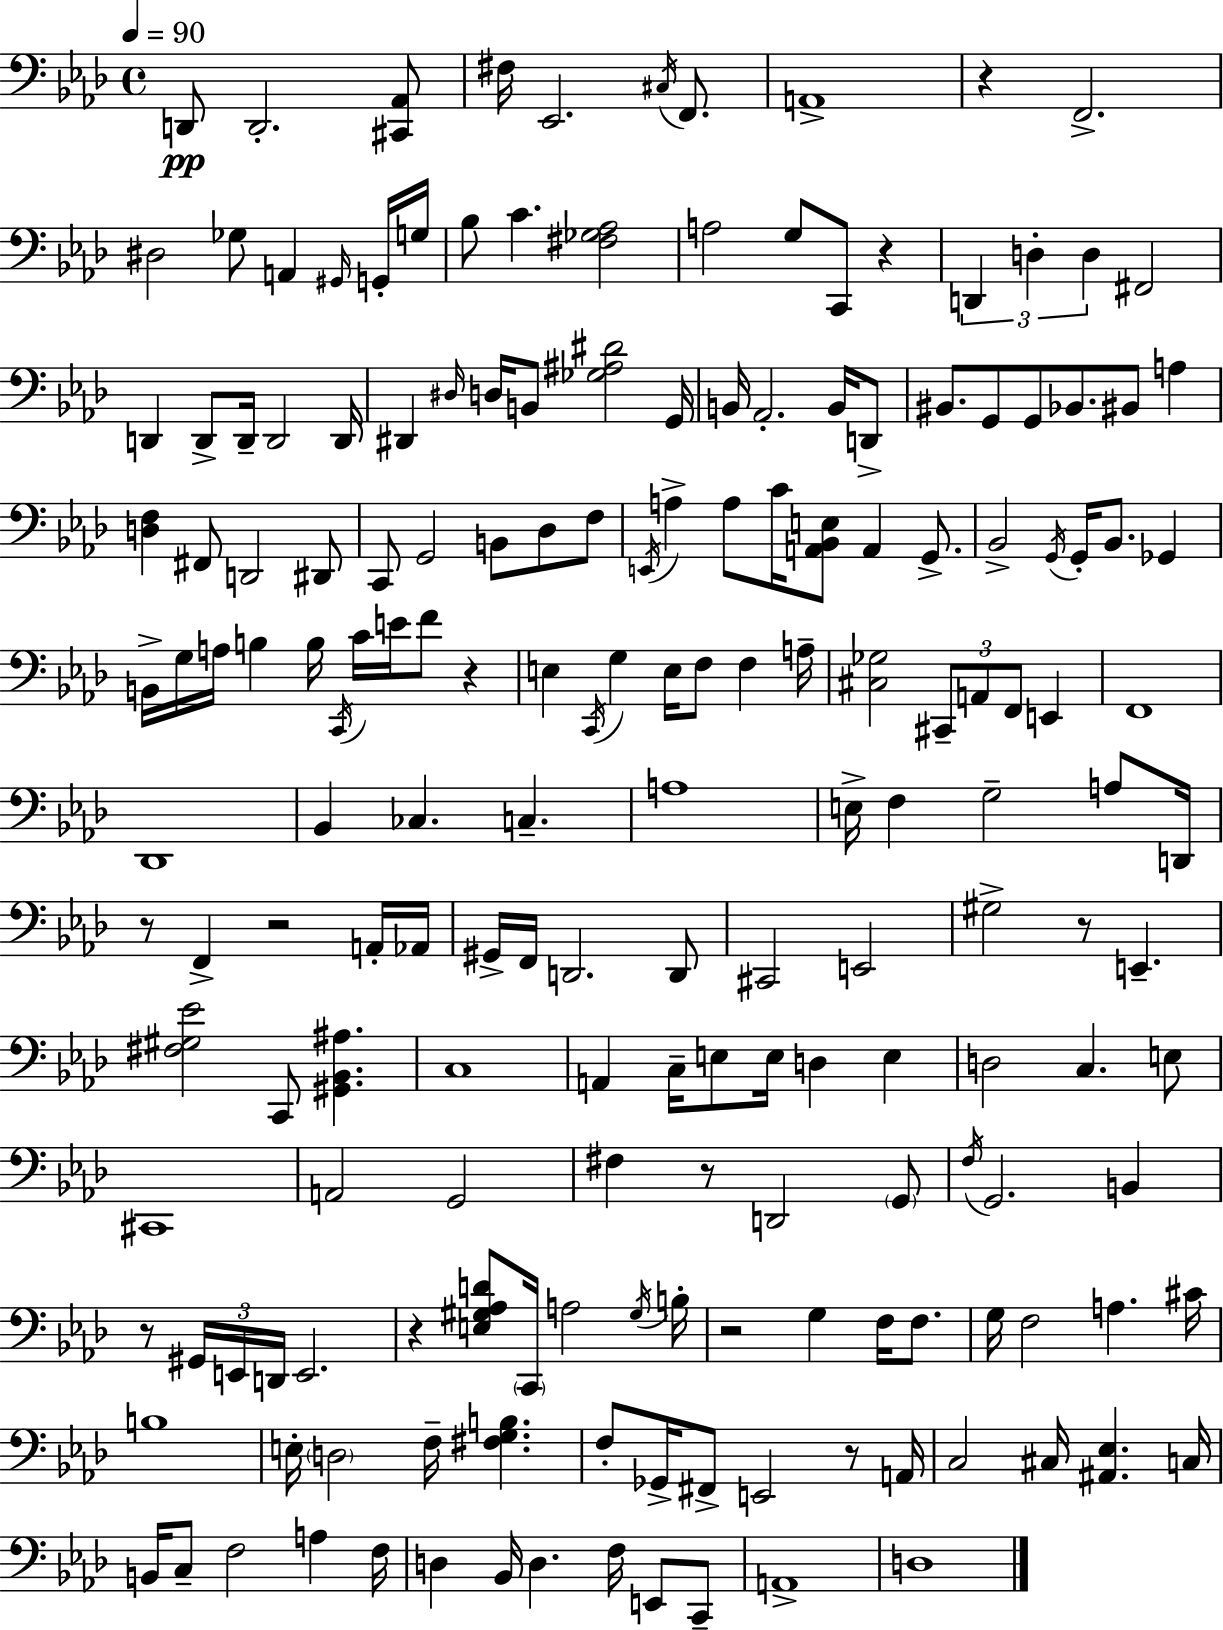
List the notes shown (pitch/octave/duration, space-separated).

D2/e D2/h. [C#2,Ab2]/e F#3/s Eb2/h. {C#3/s} F2/e. A2/w R/q F2/h. D#3/h Gb3/e A2/q {G#2/s} G2/s G3/s Bb3/e C4/q. [F#3,Gb3,Ab3]/h A3/h G3/e C2/e R/q 3(D2/q D3/q D3/q) F#2/h D2/q D2/e D2/s D2/h D2/s D#2/q {D#3/s} D3/s B2/e [Gb3,A#3,D#4]/h G2/s B2/s Ab2/h. B2/s D2/e B#2/e. G2/e G2/e Bb2/e. B#2/e A3/q [D3,F3]/q F#2/e D2/h D#2/e C2/e G2/h B2/e Db3/e F3/e {E2/s} A3/q A3/e C4/s [A2,Bb2,E3]/e A2/q G2/e. Bb2/h {G2/s} G2/s Bb2/e. Gb2/q B2/s G3/s A3/s B3/q B3/s {C2/s} C4/s E4/s F4/e R/q E3/q {C2/s} G3/q E3/s F3/e F3/q A3/s [C#3,Gb3]/h 3(C#2/e A2/e F2/e) E2/q F2/w Db2/w Bb2/q Cb3/q. C3/q. A3/w E3/s F3/q G3/h A3/e D2/s R/e F2/q R/h A2/s Ab2/s G#2/s F2/s D2/h. D2/e C#2/h E2/h G#3/h R/e E2/q. [F#3,G#3,Eb4]/h C2/e [G#2,Bb2,A#3]/q. C3/w A2/q C3/s E3/e E3/s D3/q E3/q D3/h C3/q. E3/e C#2/w A2/h G2/h F#3/q R/e D2/h G2/e {F3/s} G2/h. B2/q R/e 3(G#2/s E2/s D2/s) E2/h. R/q [E3,G#3,Ab3,D4]/e C2/s A3/h {G#3/s} B3/s R/h G3/q F3/s F3/e. G3/s F3/h A3/q. C#4/s B3/w E3/s D3/h F3/s [F#3,G3,B3]/q. F3/e Gb2/s F#2/e E2/h R/e A2/s C3/h C#3/s [A#2,Eb3]/q. C3/s B2/s C3/e F3/h A3/q F3/s D3/q Bb2/s D3/q. F3/s E2/e C2/e A2/w D3/w